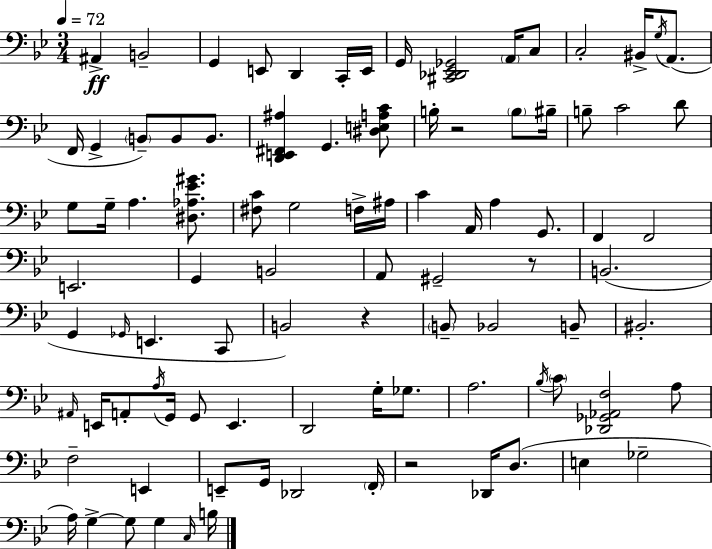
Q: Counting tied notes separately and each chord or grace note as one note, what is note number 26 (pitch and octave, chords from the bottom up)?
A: B#3